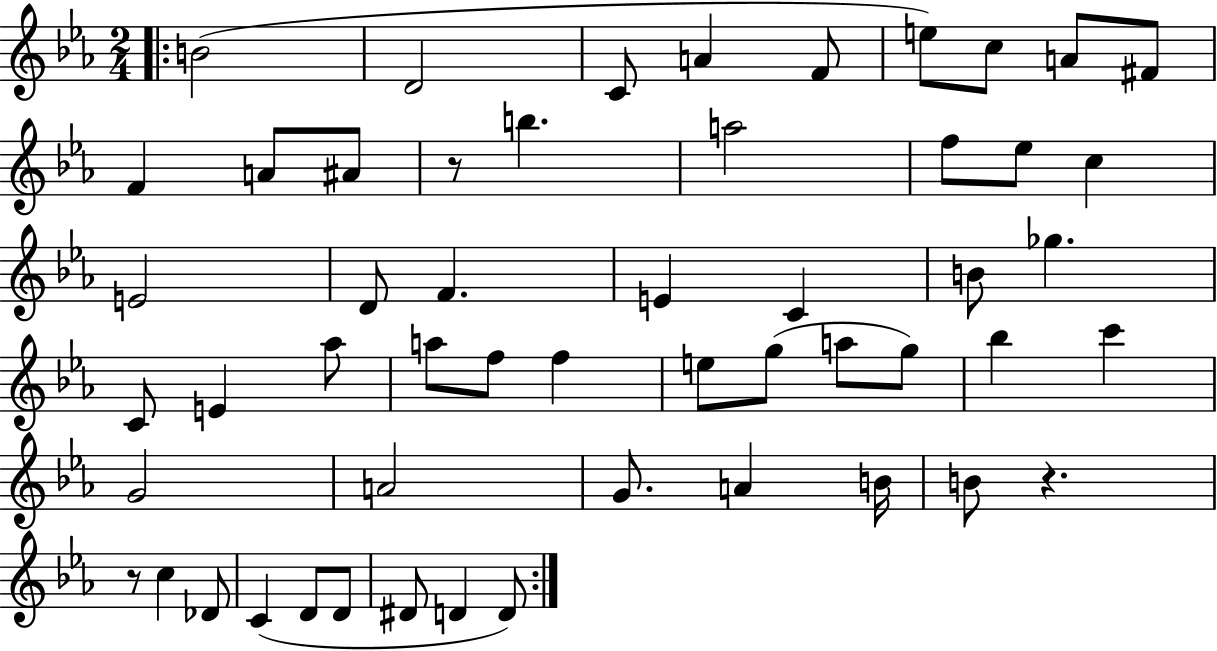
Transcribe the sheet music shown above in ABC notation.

X:1
T:
M:2/4
L:1/8
K:Eb
|: (=B4 | D4 | C =A2 F | =e) c =A ^F |
F2 =A ^A | z =b3 | =a4 | f e c2 |
=E4 | D F3 | =E2 C2 | =B _g3 |
C =E2 a | =a f f2 | =e (g =a g) | b2 c'2 |
G4 | =A4 | G3/2 =A2 =B/2 | =B z3 |
z c2 _D | (C2 D D | ^D =D2 =D) :|